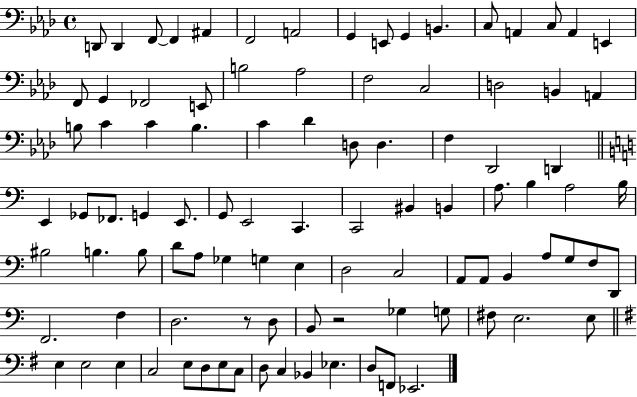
D2/e D2/q F2/e F2/q A#2/q F2/h A2/h G2/q E2/e G2/q B2/q. C3/e A2/q C3/e A2/q E2/q F2/e G2/q Fb2/h E2/e B3/h Ab3/h F3/h C3/h D3/h B2/q A2/q B3/e C4/q C4/q B3/q. C4/q Db4/q D3/e D3/q. F3/q Db2/h D2/q E2/q Gb2/e Fb2/e. G2/q E2/e. G2/e E2/h C2/q. C2/h B#2/q B2/q A3/e. B3/q A3/h B3/s B#3/h B3/q. B3/e D4/e A3/e Gb3/q G3/q E3/q D3/h C3/h A2/e A2/e B2/q A3/e G3/e F3/e D2/e F2/h. F3/q D3/h. R/e D3/e B2/e R/h Gb3/q G3/e F#3/e E3/h. E3/e E3/q E3/h E3/q C3/h E3/e D3/e E3/e C3/e D3/e C3/q Bb2/q Eb3/q. D3/e F2/e Eb2/h.